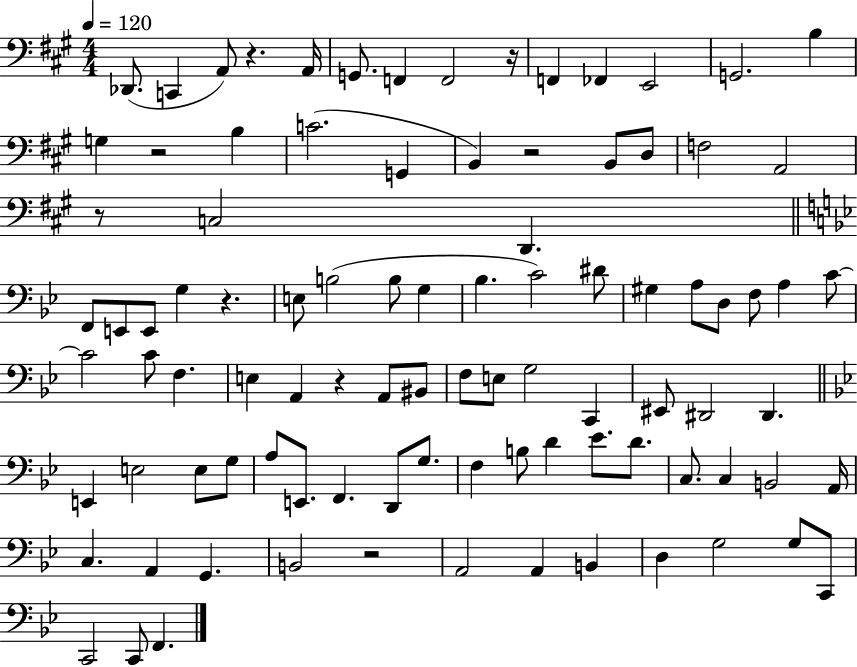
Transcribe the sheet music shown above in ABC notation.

X:1
T:
M:4/4
L:1/8
Q:1/4=120
K:A clef=bass
(_D,,3/2 =C,,2 A,,) z3 A,,/2 | =G,,3/2 =F,,2 =F,,4 z/2 | =F,,2 _F,,2 E,,4 | =G,,6 B,2 |
=G,2 z4 B,2 | (=C6 =G,,2 | B,,2) z4 B,, D, | =F,4 A,,4 |
z =C,4 D,,3 ||
K:Bb clef=bass
F,, =E,, =E,, G,2 z3 | =E, (=B,4 =B, G,2 | B,3 C4) ^D | ^G,2 A, D, F, A,2 C- |
C4 C F,3 | =E,2 A,,2 z2 A,, ^B,, | F, =E, G,4 C,,2 | ^E,, ^D,,4 ^D,,3 ||
K:Gm clef=bass
=E,,2 =E,4 =E, G, | A, =E,,3/2 F,,3 D,, G,3/2 | F,2 =B, D2 E3/2 D3/2 | C,3/2 C,2 =B,,4 A,,/2 |
C,3 A,,2 G,,3 | =B,,4 z4 | A,,4 A,,2 =B,,2 | D,2 G,4 G, C,, |
C,,4 C,, F,,3 |]